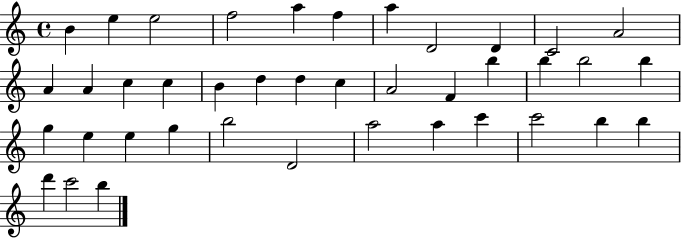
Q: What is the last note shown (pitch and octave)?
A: B5